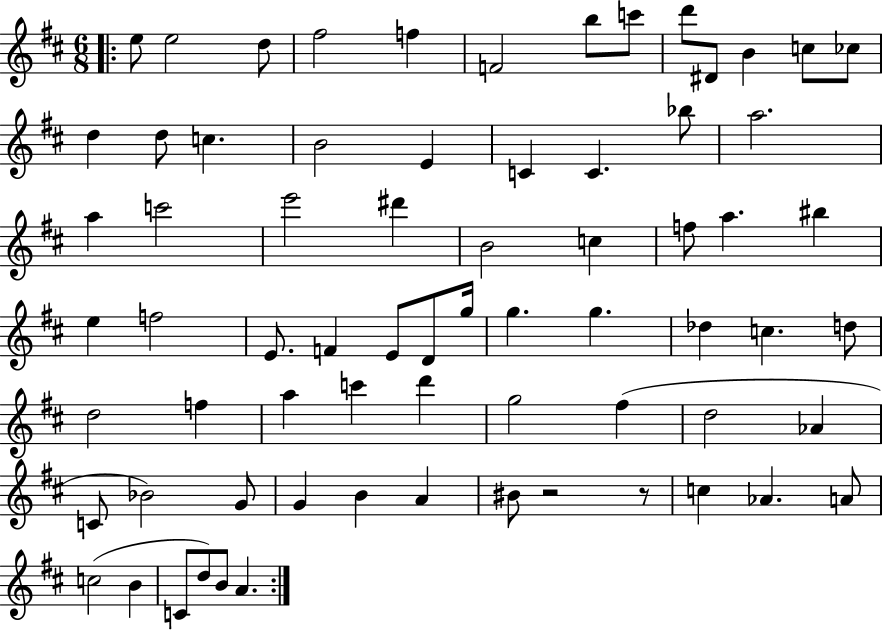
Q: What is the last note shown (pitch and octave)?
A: A4